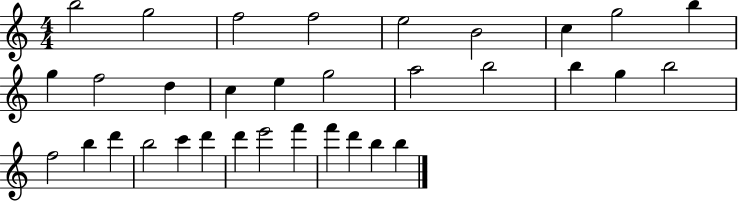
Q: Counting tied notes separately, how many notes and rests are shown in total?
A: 33